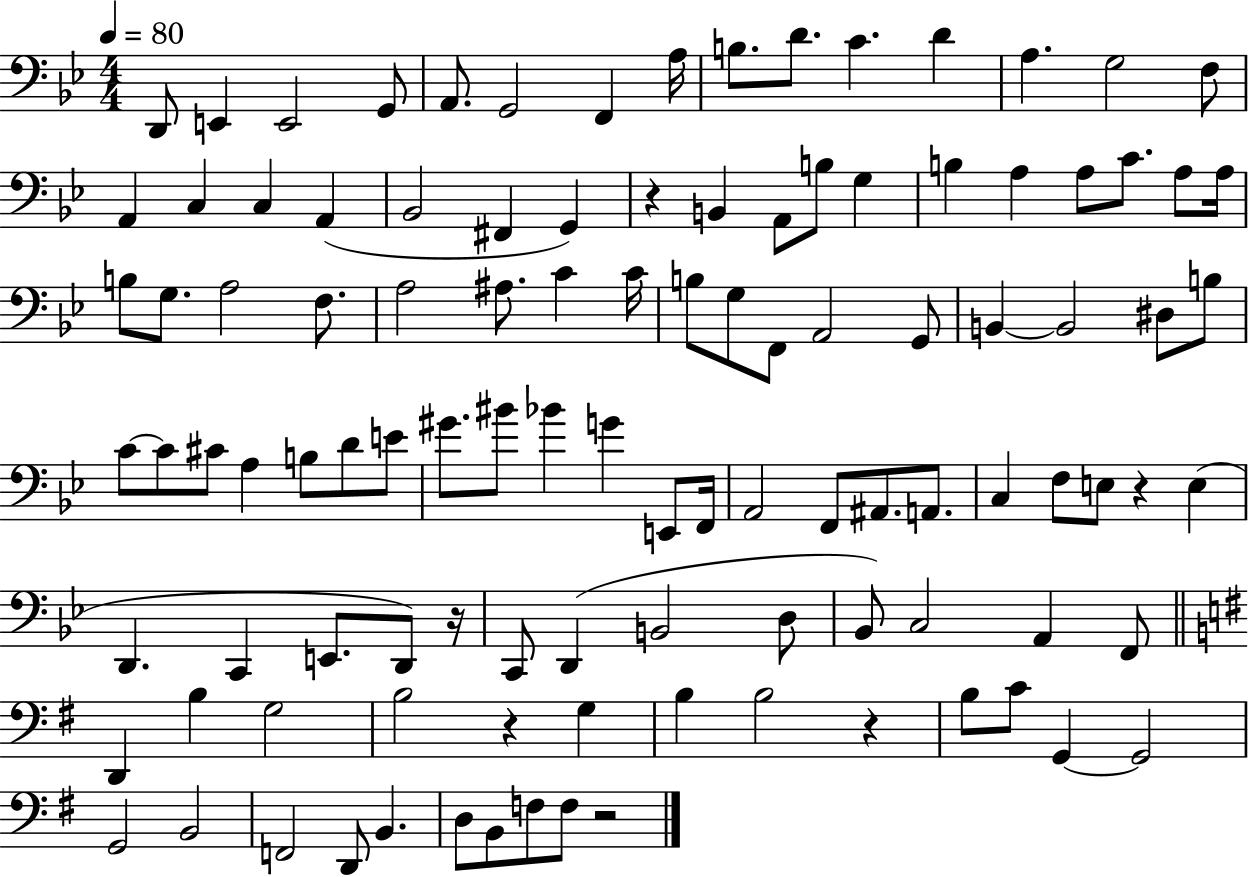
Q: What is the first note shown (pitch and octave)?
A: D2